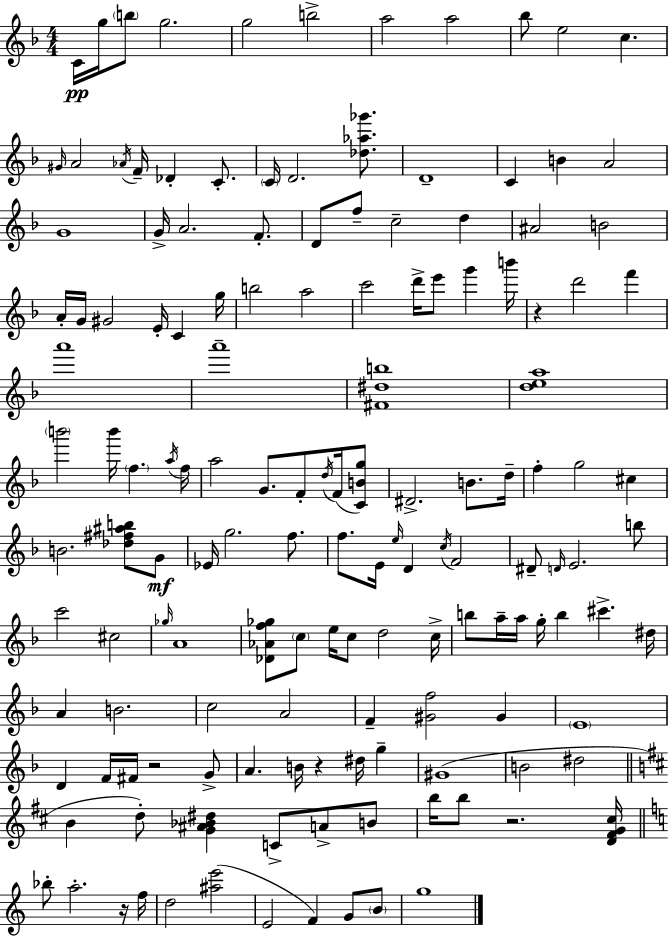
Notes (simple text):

C4/s G5/s B5/e G5/h. G5/h B5/h A5/h A5/h Bb5/e E5/h C5/q. {G#4/s} A4/h {Ab4/s} F4/s Db4/q C4/e. C4/s D4/h. [Db5,Ab5,Gb6]/e. D4/w C4/q B4/q A4/h G4/w G4/s A4/h. F4/e. D4/e F5/e C5/h D5/q A#4/h B4/h A4/s G4/s G#4/h E4/s C4/q G5/s B5/h A5/h C6/h D6/s E6/e G6/q B6/s R/q D6/h F6/q A6/w A6/w [F#4,D#5,B5]/w [D5,E5,A5]/w B6/h B6/s F5/q. {A5/s} F5/s A5/h G4/e. F4/e {D5/s} F4/s [C4,B4,G5]/e D#4/h. B4/e. D5/s F5/q G5/h C#5/q B4/h. [Db5,F#5,A#5,B5]/e G4/e Eb4/s G5/h. F5/e. F5/e. E4/s {E5/s} D4/q {C5/s} F4/h D#4/e {D4/s} E4/h. B5/e C6/h C#5/h {Gb5/s} A4/w [Db4,Ab4,F5,Gb5]/e C5/e E5/s C5/e D5/h C5/s B5/e A5/s A5/s G5/s B5/q C#6/q. D#5/s A4/q B4/h. C5/h A4/h F4/q [G#4,F5]/h G#4/q E4/w D4/q F4/s F#4/s R/h G4/e A4/q. B4/s R/q D#5/s G5/q G#4/w B4/h D#5/h B4/q D5/e [G4,A#4,Bb4,D#5]/q C4/e A4/e B4/e B5/s B5/e R/h. [D4,F#4,G4,C#5]/s Bb5/e A5/h. R/s F5/s D5/h [A#5,E6]/h E4/h F4/q G4/e B4/e G5/w